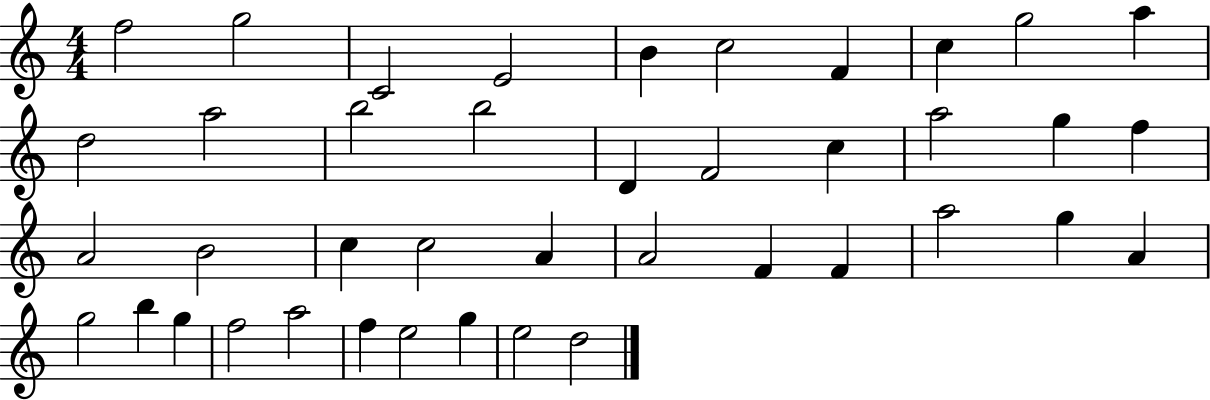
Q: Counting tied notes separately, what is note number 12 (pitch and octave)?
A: A5